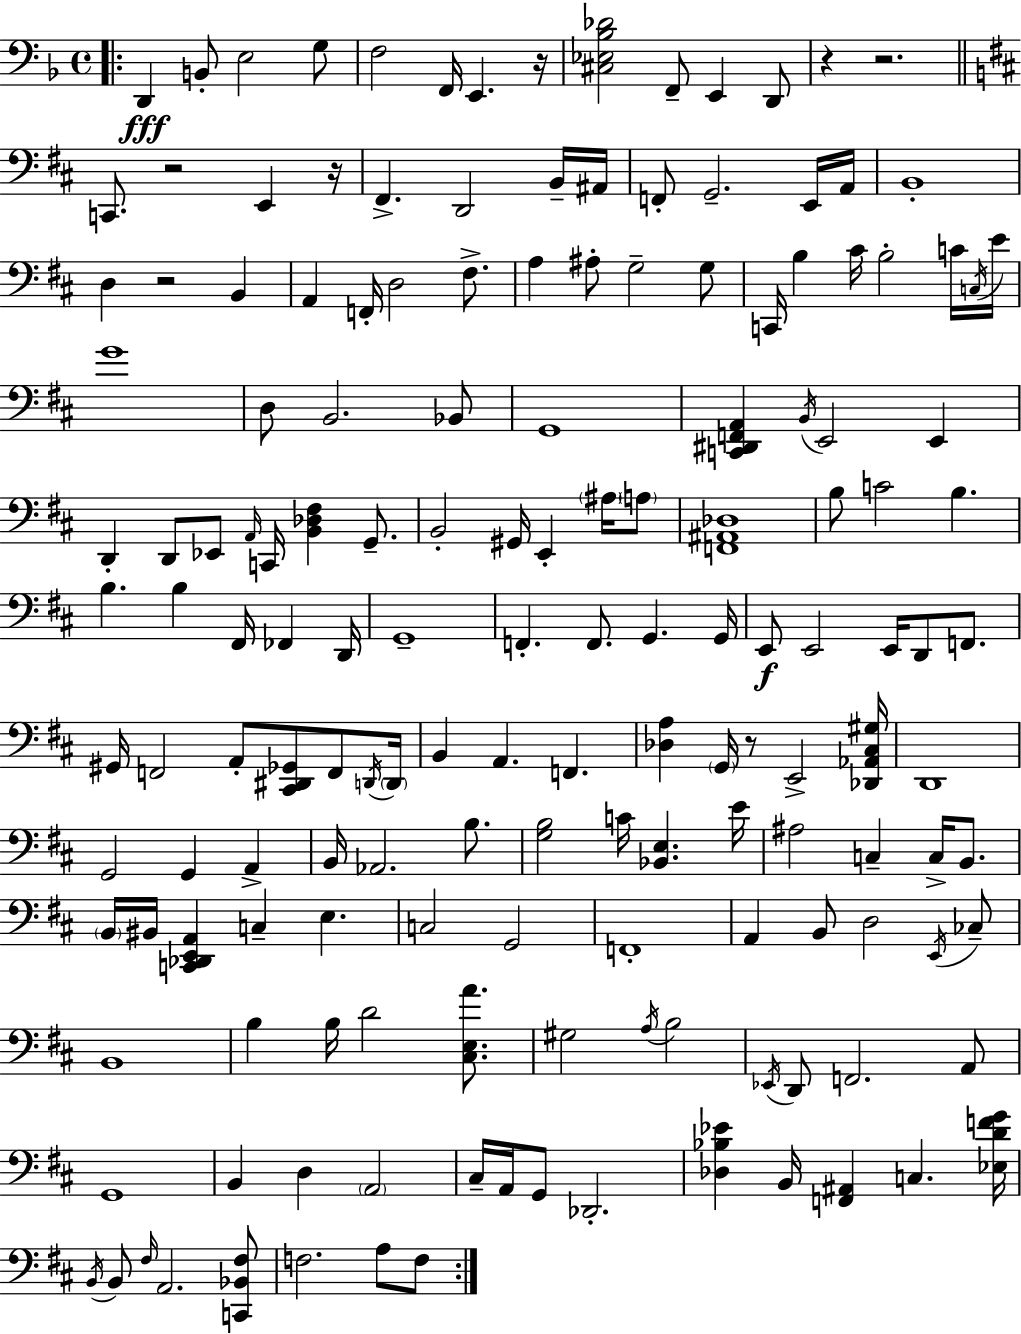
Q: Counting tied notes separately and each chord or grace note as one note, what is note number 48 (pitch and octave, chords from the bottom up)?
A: E2